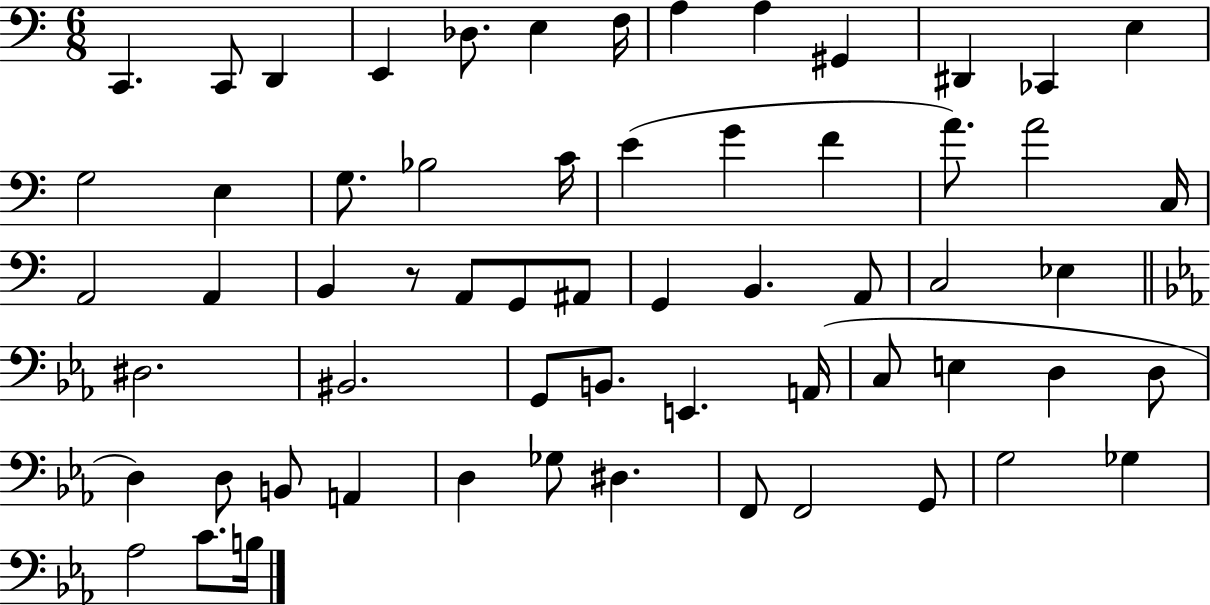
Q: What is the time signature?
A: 6/8